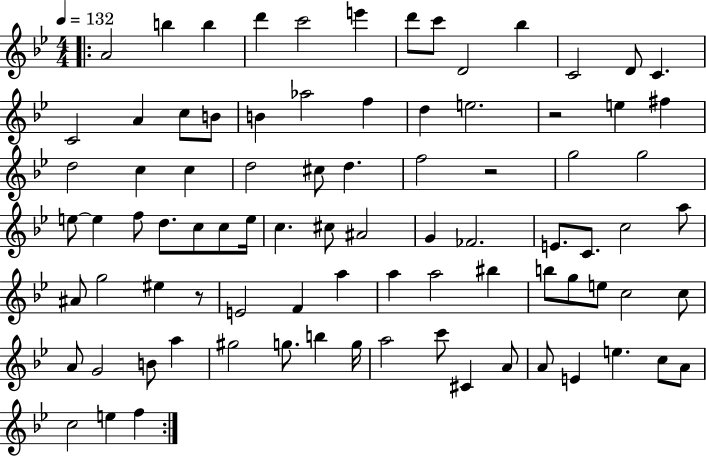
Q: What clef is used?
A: treble